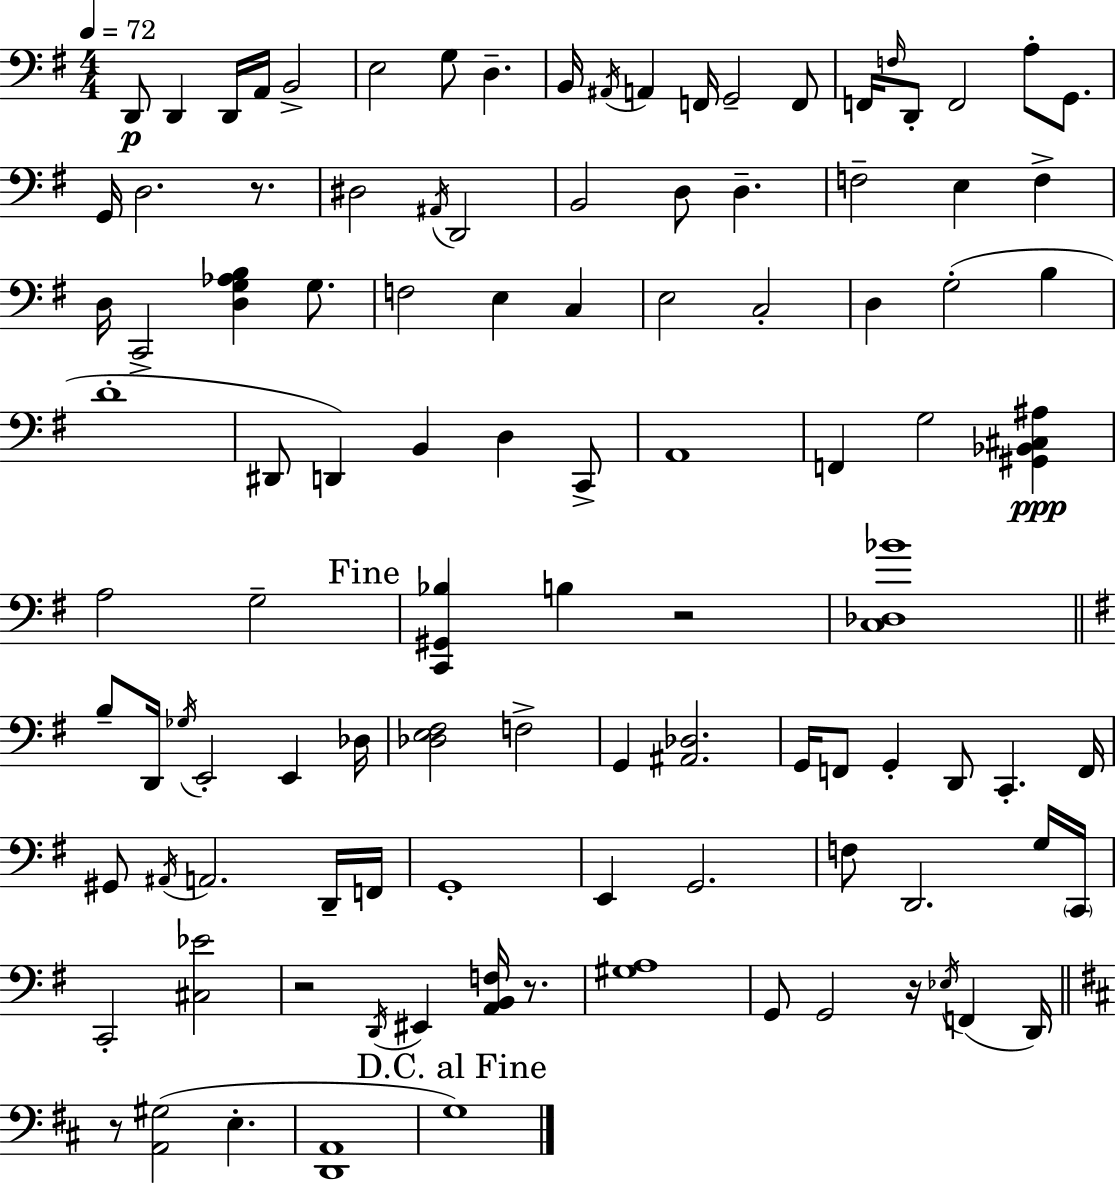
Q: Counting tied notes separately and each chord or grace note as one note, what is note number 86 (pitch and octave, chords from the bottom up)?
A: C2